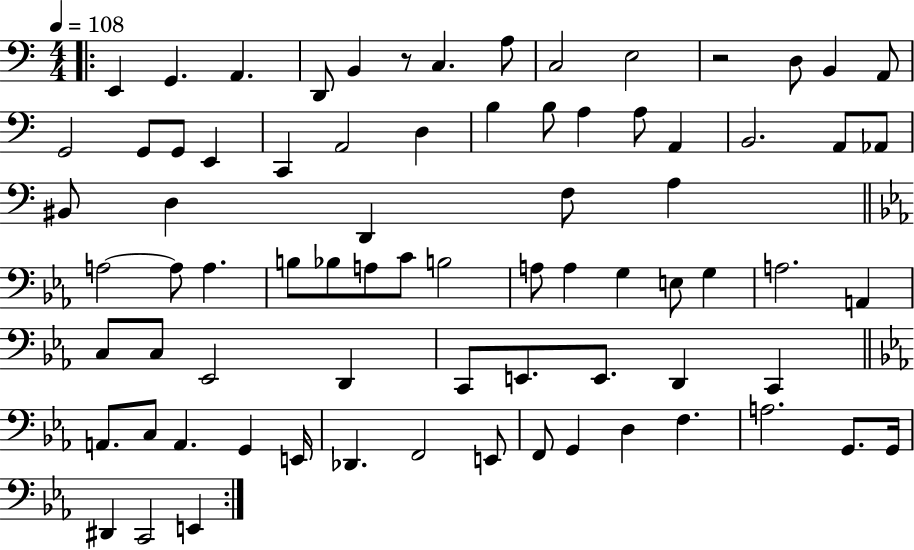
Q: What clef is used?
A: bass